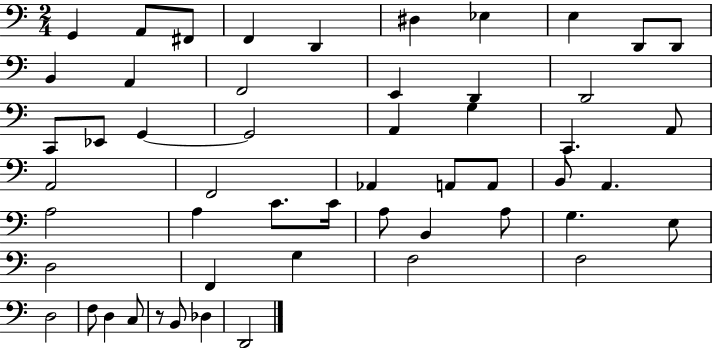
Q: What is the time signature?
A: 2/4